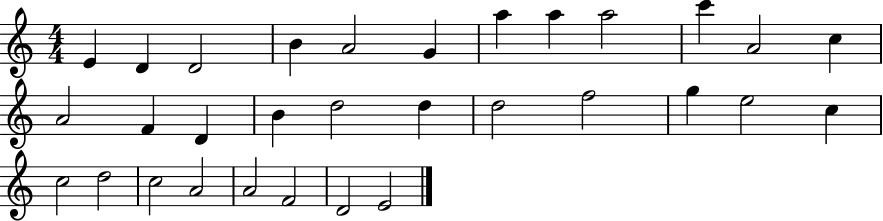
E4/q D4/q D4/h B4/q A4/h G4/q A5/q A5/q A5/h C6/q A4/h C5/q A4/h F4/q D4/q B4/q D5/h D5/q D5/h F5/h G5/q E5/h C5/q C5/h D5/h C5/h A4/h A4/h F4/h D4/h E4/h